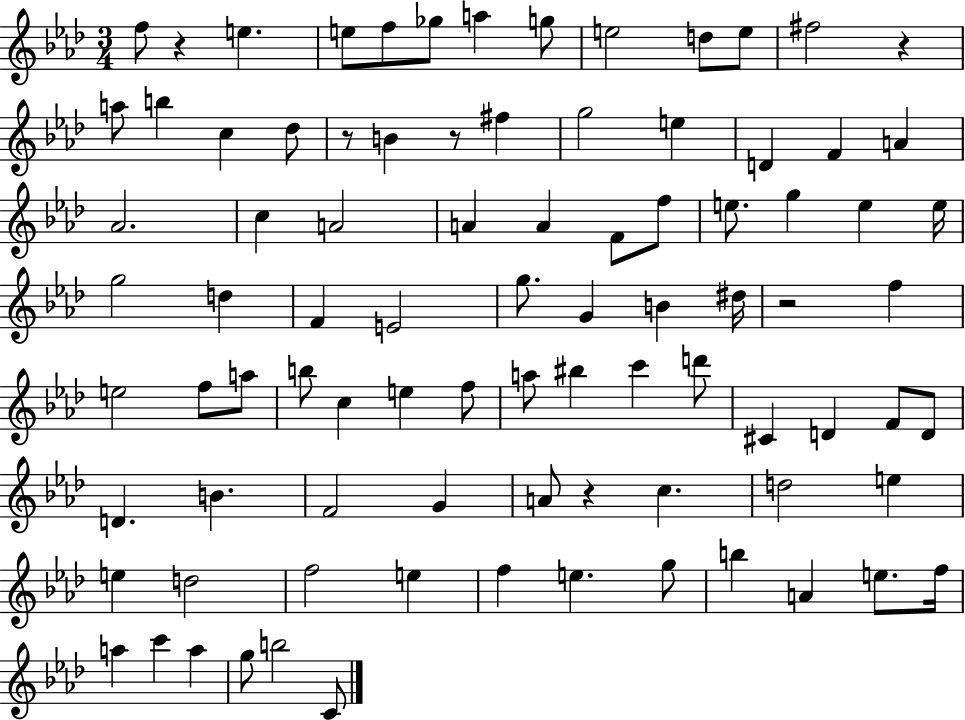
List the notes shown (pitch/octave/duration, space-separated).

F5/e R/q E5/q. E5/e F5/e Gb5/e A5/q G5/e E5/h D5/e E5/e F#5/h R/q A5/e B5/q C5/q Db5/e R/e B4/q R/e F#5/q G5/h E5/q D4/q F4/q A4/q Ab4/h. C5/q A4/h A4/q A4/q F4/e F5/e E5/e. G5/q E5/q E5/s G5/h D5/q F4/q E4/h G5/e. G4/q B4/q D#5/s R/h F5/q E5/h F5/e A5/e B5/e C5/q E5/q F5/e A5/e B#5/q C6/q D6/e C#4/q D4/q F4/e D4/e D4/q. B4/q. F4/h G4/q A4/e R/q C5/q. D5/h E5/q E5/q D5/h F5/h E5/q F5/q E5/q. G5/e B5/q A4/q E5/e. F5/s A5/q C6/q A5/q G5/e B5/h C4/e